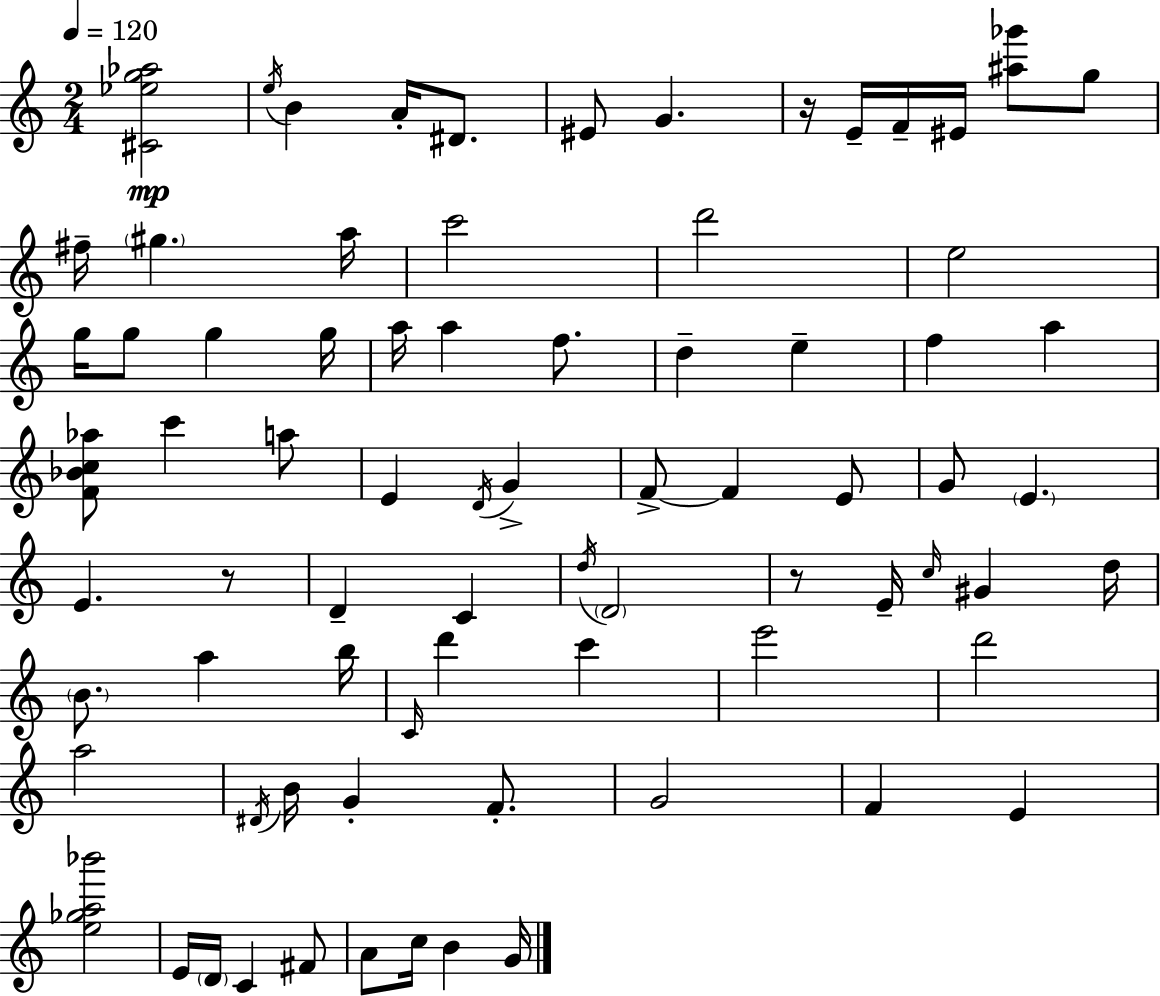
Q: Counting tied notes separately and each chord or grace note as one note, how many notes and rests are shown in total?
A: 77